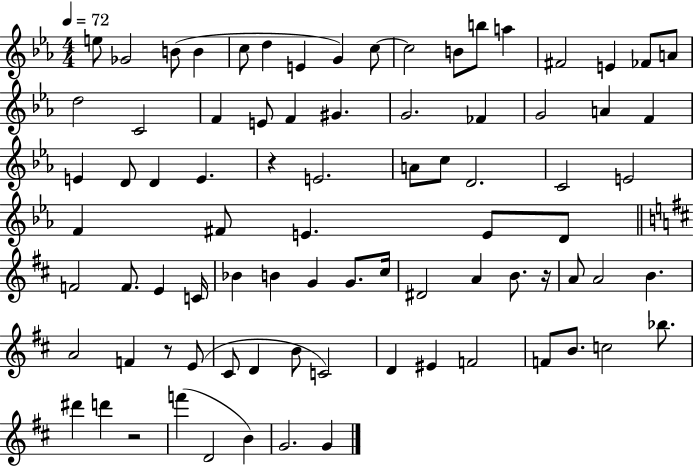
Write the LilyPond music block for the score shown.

{
  \clef treble
  \numericTimeSignature
  \time 4/4
  \key ees \major
  \tempo 4 = 72
  e''8 ges'2 b'8( b'4 | c''8 d''4 e'4 g'4) c''8~ | c''2 b'8 b''8 a''4 | fis'2 e'4 fes'8 a'8 | \break d''2 c'2 | f'4 e'8 f'4 gis'4. | g'2. fes'4 | g'2 a'4 f'4 | \break e'4 d'8 d'4 e'4. | r4 e'2. | a'8 c''8 d'2. | c'2 e'2 | \break f'4 fis'8 e'4. e'8 d'8 | \bar "||" \break \key d \major f'2 f'8. e'4 c'16 | bes'4 b'4 g'4 g'8. cis''16 | dis'2 a'4 b'8. r16 | a'8 a'2 b'4. | \break a'2 f'4 r8 e'8( | cis'8 d'4 b'8 c'2) | d'4 eis'4 f'2 | f'8 b'8. c''2 bes''8. | \break dis'''4 d'''4 r2 | f'''4( d'2 b'4) | g'2. g'4 | \bar "|."
}